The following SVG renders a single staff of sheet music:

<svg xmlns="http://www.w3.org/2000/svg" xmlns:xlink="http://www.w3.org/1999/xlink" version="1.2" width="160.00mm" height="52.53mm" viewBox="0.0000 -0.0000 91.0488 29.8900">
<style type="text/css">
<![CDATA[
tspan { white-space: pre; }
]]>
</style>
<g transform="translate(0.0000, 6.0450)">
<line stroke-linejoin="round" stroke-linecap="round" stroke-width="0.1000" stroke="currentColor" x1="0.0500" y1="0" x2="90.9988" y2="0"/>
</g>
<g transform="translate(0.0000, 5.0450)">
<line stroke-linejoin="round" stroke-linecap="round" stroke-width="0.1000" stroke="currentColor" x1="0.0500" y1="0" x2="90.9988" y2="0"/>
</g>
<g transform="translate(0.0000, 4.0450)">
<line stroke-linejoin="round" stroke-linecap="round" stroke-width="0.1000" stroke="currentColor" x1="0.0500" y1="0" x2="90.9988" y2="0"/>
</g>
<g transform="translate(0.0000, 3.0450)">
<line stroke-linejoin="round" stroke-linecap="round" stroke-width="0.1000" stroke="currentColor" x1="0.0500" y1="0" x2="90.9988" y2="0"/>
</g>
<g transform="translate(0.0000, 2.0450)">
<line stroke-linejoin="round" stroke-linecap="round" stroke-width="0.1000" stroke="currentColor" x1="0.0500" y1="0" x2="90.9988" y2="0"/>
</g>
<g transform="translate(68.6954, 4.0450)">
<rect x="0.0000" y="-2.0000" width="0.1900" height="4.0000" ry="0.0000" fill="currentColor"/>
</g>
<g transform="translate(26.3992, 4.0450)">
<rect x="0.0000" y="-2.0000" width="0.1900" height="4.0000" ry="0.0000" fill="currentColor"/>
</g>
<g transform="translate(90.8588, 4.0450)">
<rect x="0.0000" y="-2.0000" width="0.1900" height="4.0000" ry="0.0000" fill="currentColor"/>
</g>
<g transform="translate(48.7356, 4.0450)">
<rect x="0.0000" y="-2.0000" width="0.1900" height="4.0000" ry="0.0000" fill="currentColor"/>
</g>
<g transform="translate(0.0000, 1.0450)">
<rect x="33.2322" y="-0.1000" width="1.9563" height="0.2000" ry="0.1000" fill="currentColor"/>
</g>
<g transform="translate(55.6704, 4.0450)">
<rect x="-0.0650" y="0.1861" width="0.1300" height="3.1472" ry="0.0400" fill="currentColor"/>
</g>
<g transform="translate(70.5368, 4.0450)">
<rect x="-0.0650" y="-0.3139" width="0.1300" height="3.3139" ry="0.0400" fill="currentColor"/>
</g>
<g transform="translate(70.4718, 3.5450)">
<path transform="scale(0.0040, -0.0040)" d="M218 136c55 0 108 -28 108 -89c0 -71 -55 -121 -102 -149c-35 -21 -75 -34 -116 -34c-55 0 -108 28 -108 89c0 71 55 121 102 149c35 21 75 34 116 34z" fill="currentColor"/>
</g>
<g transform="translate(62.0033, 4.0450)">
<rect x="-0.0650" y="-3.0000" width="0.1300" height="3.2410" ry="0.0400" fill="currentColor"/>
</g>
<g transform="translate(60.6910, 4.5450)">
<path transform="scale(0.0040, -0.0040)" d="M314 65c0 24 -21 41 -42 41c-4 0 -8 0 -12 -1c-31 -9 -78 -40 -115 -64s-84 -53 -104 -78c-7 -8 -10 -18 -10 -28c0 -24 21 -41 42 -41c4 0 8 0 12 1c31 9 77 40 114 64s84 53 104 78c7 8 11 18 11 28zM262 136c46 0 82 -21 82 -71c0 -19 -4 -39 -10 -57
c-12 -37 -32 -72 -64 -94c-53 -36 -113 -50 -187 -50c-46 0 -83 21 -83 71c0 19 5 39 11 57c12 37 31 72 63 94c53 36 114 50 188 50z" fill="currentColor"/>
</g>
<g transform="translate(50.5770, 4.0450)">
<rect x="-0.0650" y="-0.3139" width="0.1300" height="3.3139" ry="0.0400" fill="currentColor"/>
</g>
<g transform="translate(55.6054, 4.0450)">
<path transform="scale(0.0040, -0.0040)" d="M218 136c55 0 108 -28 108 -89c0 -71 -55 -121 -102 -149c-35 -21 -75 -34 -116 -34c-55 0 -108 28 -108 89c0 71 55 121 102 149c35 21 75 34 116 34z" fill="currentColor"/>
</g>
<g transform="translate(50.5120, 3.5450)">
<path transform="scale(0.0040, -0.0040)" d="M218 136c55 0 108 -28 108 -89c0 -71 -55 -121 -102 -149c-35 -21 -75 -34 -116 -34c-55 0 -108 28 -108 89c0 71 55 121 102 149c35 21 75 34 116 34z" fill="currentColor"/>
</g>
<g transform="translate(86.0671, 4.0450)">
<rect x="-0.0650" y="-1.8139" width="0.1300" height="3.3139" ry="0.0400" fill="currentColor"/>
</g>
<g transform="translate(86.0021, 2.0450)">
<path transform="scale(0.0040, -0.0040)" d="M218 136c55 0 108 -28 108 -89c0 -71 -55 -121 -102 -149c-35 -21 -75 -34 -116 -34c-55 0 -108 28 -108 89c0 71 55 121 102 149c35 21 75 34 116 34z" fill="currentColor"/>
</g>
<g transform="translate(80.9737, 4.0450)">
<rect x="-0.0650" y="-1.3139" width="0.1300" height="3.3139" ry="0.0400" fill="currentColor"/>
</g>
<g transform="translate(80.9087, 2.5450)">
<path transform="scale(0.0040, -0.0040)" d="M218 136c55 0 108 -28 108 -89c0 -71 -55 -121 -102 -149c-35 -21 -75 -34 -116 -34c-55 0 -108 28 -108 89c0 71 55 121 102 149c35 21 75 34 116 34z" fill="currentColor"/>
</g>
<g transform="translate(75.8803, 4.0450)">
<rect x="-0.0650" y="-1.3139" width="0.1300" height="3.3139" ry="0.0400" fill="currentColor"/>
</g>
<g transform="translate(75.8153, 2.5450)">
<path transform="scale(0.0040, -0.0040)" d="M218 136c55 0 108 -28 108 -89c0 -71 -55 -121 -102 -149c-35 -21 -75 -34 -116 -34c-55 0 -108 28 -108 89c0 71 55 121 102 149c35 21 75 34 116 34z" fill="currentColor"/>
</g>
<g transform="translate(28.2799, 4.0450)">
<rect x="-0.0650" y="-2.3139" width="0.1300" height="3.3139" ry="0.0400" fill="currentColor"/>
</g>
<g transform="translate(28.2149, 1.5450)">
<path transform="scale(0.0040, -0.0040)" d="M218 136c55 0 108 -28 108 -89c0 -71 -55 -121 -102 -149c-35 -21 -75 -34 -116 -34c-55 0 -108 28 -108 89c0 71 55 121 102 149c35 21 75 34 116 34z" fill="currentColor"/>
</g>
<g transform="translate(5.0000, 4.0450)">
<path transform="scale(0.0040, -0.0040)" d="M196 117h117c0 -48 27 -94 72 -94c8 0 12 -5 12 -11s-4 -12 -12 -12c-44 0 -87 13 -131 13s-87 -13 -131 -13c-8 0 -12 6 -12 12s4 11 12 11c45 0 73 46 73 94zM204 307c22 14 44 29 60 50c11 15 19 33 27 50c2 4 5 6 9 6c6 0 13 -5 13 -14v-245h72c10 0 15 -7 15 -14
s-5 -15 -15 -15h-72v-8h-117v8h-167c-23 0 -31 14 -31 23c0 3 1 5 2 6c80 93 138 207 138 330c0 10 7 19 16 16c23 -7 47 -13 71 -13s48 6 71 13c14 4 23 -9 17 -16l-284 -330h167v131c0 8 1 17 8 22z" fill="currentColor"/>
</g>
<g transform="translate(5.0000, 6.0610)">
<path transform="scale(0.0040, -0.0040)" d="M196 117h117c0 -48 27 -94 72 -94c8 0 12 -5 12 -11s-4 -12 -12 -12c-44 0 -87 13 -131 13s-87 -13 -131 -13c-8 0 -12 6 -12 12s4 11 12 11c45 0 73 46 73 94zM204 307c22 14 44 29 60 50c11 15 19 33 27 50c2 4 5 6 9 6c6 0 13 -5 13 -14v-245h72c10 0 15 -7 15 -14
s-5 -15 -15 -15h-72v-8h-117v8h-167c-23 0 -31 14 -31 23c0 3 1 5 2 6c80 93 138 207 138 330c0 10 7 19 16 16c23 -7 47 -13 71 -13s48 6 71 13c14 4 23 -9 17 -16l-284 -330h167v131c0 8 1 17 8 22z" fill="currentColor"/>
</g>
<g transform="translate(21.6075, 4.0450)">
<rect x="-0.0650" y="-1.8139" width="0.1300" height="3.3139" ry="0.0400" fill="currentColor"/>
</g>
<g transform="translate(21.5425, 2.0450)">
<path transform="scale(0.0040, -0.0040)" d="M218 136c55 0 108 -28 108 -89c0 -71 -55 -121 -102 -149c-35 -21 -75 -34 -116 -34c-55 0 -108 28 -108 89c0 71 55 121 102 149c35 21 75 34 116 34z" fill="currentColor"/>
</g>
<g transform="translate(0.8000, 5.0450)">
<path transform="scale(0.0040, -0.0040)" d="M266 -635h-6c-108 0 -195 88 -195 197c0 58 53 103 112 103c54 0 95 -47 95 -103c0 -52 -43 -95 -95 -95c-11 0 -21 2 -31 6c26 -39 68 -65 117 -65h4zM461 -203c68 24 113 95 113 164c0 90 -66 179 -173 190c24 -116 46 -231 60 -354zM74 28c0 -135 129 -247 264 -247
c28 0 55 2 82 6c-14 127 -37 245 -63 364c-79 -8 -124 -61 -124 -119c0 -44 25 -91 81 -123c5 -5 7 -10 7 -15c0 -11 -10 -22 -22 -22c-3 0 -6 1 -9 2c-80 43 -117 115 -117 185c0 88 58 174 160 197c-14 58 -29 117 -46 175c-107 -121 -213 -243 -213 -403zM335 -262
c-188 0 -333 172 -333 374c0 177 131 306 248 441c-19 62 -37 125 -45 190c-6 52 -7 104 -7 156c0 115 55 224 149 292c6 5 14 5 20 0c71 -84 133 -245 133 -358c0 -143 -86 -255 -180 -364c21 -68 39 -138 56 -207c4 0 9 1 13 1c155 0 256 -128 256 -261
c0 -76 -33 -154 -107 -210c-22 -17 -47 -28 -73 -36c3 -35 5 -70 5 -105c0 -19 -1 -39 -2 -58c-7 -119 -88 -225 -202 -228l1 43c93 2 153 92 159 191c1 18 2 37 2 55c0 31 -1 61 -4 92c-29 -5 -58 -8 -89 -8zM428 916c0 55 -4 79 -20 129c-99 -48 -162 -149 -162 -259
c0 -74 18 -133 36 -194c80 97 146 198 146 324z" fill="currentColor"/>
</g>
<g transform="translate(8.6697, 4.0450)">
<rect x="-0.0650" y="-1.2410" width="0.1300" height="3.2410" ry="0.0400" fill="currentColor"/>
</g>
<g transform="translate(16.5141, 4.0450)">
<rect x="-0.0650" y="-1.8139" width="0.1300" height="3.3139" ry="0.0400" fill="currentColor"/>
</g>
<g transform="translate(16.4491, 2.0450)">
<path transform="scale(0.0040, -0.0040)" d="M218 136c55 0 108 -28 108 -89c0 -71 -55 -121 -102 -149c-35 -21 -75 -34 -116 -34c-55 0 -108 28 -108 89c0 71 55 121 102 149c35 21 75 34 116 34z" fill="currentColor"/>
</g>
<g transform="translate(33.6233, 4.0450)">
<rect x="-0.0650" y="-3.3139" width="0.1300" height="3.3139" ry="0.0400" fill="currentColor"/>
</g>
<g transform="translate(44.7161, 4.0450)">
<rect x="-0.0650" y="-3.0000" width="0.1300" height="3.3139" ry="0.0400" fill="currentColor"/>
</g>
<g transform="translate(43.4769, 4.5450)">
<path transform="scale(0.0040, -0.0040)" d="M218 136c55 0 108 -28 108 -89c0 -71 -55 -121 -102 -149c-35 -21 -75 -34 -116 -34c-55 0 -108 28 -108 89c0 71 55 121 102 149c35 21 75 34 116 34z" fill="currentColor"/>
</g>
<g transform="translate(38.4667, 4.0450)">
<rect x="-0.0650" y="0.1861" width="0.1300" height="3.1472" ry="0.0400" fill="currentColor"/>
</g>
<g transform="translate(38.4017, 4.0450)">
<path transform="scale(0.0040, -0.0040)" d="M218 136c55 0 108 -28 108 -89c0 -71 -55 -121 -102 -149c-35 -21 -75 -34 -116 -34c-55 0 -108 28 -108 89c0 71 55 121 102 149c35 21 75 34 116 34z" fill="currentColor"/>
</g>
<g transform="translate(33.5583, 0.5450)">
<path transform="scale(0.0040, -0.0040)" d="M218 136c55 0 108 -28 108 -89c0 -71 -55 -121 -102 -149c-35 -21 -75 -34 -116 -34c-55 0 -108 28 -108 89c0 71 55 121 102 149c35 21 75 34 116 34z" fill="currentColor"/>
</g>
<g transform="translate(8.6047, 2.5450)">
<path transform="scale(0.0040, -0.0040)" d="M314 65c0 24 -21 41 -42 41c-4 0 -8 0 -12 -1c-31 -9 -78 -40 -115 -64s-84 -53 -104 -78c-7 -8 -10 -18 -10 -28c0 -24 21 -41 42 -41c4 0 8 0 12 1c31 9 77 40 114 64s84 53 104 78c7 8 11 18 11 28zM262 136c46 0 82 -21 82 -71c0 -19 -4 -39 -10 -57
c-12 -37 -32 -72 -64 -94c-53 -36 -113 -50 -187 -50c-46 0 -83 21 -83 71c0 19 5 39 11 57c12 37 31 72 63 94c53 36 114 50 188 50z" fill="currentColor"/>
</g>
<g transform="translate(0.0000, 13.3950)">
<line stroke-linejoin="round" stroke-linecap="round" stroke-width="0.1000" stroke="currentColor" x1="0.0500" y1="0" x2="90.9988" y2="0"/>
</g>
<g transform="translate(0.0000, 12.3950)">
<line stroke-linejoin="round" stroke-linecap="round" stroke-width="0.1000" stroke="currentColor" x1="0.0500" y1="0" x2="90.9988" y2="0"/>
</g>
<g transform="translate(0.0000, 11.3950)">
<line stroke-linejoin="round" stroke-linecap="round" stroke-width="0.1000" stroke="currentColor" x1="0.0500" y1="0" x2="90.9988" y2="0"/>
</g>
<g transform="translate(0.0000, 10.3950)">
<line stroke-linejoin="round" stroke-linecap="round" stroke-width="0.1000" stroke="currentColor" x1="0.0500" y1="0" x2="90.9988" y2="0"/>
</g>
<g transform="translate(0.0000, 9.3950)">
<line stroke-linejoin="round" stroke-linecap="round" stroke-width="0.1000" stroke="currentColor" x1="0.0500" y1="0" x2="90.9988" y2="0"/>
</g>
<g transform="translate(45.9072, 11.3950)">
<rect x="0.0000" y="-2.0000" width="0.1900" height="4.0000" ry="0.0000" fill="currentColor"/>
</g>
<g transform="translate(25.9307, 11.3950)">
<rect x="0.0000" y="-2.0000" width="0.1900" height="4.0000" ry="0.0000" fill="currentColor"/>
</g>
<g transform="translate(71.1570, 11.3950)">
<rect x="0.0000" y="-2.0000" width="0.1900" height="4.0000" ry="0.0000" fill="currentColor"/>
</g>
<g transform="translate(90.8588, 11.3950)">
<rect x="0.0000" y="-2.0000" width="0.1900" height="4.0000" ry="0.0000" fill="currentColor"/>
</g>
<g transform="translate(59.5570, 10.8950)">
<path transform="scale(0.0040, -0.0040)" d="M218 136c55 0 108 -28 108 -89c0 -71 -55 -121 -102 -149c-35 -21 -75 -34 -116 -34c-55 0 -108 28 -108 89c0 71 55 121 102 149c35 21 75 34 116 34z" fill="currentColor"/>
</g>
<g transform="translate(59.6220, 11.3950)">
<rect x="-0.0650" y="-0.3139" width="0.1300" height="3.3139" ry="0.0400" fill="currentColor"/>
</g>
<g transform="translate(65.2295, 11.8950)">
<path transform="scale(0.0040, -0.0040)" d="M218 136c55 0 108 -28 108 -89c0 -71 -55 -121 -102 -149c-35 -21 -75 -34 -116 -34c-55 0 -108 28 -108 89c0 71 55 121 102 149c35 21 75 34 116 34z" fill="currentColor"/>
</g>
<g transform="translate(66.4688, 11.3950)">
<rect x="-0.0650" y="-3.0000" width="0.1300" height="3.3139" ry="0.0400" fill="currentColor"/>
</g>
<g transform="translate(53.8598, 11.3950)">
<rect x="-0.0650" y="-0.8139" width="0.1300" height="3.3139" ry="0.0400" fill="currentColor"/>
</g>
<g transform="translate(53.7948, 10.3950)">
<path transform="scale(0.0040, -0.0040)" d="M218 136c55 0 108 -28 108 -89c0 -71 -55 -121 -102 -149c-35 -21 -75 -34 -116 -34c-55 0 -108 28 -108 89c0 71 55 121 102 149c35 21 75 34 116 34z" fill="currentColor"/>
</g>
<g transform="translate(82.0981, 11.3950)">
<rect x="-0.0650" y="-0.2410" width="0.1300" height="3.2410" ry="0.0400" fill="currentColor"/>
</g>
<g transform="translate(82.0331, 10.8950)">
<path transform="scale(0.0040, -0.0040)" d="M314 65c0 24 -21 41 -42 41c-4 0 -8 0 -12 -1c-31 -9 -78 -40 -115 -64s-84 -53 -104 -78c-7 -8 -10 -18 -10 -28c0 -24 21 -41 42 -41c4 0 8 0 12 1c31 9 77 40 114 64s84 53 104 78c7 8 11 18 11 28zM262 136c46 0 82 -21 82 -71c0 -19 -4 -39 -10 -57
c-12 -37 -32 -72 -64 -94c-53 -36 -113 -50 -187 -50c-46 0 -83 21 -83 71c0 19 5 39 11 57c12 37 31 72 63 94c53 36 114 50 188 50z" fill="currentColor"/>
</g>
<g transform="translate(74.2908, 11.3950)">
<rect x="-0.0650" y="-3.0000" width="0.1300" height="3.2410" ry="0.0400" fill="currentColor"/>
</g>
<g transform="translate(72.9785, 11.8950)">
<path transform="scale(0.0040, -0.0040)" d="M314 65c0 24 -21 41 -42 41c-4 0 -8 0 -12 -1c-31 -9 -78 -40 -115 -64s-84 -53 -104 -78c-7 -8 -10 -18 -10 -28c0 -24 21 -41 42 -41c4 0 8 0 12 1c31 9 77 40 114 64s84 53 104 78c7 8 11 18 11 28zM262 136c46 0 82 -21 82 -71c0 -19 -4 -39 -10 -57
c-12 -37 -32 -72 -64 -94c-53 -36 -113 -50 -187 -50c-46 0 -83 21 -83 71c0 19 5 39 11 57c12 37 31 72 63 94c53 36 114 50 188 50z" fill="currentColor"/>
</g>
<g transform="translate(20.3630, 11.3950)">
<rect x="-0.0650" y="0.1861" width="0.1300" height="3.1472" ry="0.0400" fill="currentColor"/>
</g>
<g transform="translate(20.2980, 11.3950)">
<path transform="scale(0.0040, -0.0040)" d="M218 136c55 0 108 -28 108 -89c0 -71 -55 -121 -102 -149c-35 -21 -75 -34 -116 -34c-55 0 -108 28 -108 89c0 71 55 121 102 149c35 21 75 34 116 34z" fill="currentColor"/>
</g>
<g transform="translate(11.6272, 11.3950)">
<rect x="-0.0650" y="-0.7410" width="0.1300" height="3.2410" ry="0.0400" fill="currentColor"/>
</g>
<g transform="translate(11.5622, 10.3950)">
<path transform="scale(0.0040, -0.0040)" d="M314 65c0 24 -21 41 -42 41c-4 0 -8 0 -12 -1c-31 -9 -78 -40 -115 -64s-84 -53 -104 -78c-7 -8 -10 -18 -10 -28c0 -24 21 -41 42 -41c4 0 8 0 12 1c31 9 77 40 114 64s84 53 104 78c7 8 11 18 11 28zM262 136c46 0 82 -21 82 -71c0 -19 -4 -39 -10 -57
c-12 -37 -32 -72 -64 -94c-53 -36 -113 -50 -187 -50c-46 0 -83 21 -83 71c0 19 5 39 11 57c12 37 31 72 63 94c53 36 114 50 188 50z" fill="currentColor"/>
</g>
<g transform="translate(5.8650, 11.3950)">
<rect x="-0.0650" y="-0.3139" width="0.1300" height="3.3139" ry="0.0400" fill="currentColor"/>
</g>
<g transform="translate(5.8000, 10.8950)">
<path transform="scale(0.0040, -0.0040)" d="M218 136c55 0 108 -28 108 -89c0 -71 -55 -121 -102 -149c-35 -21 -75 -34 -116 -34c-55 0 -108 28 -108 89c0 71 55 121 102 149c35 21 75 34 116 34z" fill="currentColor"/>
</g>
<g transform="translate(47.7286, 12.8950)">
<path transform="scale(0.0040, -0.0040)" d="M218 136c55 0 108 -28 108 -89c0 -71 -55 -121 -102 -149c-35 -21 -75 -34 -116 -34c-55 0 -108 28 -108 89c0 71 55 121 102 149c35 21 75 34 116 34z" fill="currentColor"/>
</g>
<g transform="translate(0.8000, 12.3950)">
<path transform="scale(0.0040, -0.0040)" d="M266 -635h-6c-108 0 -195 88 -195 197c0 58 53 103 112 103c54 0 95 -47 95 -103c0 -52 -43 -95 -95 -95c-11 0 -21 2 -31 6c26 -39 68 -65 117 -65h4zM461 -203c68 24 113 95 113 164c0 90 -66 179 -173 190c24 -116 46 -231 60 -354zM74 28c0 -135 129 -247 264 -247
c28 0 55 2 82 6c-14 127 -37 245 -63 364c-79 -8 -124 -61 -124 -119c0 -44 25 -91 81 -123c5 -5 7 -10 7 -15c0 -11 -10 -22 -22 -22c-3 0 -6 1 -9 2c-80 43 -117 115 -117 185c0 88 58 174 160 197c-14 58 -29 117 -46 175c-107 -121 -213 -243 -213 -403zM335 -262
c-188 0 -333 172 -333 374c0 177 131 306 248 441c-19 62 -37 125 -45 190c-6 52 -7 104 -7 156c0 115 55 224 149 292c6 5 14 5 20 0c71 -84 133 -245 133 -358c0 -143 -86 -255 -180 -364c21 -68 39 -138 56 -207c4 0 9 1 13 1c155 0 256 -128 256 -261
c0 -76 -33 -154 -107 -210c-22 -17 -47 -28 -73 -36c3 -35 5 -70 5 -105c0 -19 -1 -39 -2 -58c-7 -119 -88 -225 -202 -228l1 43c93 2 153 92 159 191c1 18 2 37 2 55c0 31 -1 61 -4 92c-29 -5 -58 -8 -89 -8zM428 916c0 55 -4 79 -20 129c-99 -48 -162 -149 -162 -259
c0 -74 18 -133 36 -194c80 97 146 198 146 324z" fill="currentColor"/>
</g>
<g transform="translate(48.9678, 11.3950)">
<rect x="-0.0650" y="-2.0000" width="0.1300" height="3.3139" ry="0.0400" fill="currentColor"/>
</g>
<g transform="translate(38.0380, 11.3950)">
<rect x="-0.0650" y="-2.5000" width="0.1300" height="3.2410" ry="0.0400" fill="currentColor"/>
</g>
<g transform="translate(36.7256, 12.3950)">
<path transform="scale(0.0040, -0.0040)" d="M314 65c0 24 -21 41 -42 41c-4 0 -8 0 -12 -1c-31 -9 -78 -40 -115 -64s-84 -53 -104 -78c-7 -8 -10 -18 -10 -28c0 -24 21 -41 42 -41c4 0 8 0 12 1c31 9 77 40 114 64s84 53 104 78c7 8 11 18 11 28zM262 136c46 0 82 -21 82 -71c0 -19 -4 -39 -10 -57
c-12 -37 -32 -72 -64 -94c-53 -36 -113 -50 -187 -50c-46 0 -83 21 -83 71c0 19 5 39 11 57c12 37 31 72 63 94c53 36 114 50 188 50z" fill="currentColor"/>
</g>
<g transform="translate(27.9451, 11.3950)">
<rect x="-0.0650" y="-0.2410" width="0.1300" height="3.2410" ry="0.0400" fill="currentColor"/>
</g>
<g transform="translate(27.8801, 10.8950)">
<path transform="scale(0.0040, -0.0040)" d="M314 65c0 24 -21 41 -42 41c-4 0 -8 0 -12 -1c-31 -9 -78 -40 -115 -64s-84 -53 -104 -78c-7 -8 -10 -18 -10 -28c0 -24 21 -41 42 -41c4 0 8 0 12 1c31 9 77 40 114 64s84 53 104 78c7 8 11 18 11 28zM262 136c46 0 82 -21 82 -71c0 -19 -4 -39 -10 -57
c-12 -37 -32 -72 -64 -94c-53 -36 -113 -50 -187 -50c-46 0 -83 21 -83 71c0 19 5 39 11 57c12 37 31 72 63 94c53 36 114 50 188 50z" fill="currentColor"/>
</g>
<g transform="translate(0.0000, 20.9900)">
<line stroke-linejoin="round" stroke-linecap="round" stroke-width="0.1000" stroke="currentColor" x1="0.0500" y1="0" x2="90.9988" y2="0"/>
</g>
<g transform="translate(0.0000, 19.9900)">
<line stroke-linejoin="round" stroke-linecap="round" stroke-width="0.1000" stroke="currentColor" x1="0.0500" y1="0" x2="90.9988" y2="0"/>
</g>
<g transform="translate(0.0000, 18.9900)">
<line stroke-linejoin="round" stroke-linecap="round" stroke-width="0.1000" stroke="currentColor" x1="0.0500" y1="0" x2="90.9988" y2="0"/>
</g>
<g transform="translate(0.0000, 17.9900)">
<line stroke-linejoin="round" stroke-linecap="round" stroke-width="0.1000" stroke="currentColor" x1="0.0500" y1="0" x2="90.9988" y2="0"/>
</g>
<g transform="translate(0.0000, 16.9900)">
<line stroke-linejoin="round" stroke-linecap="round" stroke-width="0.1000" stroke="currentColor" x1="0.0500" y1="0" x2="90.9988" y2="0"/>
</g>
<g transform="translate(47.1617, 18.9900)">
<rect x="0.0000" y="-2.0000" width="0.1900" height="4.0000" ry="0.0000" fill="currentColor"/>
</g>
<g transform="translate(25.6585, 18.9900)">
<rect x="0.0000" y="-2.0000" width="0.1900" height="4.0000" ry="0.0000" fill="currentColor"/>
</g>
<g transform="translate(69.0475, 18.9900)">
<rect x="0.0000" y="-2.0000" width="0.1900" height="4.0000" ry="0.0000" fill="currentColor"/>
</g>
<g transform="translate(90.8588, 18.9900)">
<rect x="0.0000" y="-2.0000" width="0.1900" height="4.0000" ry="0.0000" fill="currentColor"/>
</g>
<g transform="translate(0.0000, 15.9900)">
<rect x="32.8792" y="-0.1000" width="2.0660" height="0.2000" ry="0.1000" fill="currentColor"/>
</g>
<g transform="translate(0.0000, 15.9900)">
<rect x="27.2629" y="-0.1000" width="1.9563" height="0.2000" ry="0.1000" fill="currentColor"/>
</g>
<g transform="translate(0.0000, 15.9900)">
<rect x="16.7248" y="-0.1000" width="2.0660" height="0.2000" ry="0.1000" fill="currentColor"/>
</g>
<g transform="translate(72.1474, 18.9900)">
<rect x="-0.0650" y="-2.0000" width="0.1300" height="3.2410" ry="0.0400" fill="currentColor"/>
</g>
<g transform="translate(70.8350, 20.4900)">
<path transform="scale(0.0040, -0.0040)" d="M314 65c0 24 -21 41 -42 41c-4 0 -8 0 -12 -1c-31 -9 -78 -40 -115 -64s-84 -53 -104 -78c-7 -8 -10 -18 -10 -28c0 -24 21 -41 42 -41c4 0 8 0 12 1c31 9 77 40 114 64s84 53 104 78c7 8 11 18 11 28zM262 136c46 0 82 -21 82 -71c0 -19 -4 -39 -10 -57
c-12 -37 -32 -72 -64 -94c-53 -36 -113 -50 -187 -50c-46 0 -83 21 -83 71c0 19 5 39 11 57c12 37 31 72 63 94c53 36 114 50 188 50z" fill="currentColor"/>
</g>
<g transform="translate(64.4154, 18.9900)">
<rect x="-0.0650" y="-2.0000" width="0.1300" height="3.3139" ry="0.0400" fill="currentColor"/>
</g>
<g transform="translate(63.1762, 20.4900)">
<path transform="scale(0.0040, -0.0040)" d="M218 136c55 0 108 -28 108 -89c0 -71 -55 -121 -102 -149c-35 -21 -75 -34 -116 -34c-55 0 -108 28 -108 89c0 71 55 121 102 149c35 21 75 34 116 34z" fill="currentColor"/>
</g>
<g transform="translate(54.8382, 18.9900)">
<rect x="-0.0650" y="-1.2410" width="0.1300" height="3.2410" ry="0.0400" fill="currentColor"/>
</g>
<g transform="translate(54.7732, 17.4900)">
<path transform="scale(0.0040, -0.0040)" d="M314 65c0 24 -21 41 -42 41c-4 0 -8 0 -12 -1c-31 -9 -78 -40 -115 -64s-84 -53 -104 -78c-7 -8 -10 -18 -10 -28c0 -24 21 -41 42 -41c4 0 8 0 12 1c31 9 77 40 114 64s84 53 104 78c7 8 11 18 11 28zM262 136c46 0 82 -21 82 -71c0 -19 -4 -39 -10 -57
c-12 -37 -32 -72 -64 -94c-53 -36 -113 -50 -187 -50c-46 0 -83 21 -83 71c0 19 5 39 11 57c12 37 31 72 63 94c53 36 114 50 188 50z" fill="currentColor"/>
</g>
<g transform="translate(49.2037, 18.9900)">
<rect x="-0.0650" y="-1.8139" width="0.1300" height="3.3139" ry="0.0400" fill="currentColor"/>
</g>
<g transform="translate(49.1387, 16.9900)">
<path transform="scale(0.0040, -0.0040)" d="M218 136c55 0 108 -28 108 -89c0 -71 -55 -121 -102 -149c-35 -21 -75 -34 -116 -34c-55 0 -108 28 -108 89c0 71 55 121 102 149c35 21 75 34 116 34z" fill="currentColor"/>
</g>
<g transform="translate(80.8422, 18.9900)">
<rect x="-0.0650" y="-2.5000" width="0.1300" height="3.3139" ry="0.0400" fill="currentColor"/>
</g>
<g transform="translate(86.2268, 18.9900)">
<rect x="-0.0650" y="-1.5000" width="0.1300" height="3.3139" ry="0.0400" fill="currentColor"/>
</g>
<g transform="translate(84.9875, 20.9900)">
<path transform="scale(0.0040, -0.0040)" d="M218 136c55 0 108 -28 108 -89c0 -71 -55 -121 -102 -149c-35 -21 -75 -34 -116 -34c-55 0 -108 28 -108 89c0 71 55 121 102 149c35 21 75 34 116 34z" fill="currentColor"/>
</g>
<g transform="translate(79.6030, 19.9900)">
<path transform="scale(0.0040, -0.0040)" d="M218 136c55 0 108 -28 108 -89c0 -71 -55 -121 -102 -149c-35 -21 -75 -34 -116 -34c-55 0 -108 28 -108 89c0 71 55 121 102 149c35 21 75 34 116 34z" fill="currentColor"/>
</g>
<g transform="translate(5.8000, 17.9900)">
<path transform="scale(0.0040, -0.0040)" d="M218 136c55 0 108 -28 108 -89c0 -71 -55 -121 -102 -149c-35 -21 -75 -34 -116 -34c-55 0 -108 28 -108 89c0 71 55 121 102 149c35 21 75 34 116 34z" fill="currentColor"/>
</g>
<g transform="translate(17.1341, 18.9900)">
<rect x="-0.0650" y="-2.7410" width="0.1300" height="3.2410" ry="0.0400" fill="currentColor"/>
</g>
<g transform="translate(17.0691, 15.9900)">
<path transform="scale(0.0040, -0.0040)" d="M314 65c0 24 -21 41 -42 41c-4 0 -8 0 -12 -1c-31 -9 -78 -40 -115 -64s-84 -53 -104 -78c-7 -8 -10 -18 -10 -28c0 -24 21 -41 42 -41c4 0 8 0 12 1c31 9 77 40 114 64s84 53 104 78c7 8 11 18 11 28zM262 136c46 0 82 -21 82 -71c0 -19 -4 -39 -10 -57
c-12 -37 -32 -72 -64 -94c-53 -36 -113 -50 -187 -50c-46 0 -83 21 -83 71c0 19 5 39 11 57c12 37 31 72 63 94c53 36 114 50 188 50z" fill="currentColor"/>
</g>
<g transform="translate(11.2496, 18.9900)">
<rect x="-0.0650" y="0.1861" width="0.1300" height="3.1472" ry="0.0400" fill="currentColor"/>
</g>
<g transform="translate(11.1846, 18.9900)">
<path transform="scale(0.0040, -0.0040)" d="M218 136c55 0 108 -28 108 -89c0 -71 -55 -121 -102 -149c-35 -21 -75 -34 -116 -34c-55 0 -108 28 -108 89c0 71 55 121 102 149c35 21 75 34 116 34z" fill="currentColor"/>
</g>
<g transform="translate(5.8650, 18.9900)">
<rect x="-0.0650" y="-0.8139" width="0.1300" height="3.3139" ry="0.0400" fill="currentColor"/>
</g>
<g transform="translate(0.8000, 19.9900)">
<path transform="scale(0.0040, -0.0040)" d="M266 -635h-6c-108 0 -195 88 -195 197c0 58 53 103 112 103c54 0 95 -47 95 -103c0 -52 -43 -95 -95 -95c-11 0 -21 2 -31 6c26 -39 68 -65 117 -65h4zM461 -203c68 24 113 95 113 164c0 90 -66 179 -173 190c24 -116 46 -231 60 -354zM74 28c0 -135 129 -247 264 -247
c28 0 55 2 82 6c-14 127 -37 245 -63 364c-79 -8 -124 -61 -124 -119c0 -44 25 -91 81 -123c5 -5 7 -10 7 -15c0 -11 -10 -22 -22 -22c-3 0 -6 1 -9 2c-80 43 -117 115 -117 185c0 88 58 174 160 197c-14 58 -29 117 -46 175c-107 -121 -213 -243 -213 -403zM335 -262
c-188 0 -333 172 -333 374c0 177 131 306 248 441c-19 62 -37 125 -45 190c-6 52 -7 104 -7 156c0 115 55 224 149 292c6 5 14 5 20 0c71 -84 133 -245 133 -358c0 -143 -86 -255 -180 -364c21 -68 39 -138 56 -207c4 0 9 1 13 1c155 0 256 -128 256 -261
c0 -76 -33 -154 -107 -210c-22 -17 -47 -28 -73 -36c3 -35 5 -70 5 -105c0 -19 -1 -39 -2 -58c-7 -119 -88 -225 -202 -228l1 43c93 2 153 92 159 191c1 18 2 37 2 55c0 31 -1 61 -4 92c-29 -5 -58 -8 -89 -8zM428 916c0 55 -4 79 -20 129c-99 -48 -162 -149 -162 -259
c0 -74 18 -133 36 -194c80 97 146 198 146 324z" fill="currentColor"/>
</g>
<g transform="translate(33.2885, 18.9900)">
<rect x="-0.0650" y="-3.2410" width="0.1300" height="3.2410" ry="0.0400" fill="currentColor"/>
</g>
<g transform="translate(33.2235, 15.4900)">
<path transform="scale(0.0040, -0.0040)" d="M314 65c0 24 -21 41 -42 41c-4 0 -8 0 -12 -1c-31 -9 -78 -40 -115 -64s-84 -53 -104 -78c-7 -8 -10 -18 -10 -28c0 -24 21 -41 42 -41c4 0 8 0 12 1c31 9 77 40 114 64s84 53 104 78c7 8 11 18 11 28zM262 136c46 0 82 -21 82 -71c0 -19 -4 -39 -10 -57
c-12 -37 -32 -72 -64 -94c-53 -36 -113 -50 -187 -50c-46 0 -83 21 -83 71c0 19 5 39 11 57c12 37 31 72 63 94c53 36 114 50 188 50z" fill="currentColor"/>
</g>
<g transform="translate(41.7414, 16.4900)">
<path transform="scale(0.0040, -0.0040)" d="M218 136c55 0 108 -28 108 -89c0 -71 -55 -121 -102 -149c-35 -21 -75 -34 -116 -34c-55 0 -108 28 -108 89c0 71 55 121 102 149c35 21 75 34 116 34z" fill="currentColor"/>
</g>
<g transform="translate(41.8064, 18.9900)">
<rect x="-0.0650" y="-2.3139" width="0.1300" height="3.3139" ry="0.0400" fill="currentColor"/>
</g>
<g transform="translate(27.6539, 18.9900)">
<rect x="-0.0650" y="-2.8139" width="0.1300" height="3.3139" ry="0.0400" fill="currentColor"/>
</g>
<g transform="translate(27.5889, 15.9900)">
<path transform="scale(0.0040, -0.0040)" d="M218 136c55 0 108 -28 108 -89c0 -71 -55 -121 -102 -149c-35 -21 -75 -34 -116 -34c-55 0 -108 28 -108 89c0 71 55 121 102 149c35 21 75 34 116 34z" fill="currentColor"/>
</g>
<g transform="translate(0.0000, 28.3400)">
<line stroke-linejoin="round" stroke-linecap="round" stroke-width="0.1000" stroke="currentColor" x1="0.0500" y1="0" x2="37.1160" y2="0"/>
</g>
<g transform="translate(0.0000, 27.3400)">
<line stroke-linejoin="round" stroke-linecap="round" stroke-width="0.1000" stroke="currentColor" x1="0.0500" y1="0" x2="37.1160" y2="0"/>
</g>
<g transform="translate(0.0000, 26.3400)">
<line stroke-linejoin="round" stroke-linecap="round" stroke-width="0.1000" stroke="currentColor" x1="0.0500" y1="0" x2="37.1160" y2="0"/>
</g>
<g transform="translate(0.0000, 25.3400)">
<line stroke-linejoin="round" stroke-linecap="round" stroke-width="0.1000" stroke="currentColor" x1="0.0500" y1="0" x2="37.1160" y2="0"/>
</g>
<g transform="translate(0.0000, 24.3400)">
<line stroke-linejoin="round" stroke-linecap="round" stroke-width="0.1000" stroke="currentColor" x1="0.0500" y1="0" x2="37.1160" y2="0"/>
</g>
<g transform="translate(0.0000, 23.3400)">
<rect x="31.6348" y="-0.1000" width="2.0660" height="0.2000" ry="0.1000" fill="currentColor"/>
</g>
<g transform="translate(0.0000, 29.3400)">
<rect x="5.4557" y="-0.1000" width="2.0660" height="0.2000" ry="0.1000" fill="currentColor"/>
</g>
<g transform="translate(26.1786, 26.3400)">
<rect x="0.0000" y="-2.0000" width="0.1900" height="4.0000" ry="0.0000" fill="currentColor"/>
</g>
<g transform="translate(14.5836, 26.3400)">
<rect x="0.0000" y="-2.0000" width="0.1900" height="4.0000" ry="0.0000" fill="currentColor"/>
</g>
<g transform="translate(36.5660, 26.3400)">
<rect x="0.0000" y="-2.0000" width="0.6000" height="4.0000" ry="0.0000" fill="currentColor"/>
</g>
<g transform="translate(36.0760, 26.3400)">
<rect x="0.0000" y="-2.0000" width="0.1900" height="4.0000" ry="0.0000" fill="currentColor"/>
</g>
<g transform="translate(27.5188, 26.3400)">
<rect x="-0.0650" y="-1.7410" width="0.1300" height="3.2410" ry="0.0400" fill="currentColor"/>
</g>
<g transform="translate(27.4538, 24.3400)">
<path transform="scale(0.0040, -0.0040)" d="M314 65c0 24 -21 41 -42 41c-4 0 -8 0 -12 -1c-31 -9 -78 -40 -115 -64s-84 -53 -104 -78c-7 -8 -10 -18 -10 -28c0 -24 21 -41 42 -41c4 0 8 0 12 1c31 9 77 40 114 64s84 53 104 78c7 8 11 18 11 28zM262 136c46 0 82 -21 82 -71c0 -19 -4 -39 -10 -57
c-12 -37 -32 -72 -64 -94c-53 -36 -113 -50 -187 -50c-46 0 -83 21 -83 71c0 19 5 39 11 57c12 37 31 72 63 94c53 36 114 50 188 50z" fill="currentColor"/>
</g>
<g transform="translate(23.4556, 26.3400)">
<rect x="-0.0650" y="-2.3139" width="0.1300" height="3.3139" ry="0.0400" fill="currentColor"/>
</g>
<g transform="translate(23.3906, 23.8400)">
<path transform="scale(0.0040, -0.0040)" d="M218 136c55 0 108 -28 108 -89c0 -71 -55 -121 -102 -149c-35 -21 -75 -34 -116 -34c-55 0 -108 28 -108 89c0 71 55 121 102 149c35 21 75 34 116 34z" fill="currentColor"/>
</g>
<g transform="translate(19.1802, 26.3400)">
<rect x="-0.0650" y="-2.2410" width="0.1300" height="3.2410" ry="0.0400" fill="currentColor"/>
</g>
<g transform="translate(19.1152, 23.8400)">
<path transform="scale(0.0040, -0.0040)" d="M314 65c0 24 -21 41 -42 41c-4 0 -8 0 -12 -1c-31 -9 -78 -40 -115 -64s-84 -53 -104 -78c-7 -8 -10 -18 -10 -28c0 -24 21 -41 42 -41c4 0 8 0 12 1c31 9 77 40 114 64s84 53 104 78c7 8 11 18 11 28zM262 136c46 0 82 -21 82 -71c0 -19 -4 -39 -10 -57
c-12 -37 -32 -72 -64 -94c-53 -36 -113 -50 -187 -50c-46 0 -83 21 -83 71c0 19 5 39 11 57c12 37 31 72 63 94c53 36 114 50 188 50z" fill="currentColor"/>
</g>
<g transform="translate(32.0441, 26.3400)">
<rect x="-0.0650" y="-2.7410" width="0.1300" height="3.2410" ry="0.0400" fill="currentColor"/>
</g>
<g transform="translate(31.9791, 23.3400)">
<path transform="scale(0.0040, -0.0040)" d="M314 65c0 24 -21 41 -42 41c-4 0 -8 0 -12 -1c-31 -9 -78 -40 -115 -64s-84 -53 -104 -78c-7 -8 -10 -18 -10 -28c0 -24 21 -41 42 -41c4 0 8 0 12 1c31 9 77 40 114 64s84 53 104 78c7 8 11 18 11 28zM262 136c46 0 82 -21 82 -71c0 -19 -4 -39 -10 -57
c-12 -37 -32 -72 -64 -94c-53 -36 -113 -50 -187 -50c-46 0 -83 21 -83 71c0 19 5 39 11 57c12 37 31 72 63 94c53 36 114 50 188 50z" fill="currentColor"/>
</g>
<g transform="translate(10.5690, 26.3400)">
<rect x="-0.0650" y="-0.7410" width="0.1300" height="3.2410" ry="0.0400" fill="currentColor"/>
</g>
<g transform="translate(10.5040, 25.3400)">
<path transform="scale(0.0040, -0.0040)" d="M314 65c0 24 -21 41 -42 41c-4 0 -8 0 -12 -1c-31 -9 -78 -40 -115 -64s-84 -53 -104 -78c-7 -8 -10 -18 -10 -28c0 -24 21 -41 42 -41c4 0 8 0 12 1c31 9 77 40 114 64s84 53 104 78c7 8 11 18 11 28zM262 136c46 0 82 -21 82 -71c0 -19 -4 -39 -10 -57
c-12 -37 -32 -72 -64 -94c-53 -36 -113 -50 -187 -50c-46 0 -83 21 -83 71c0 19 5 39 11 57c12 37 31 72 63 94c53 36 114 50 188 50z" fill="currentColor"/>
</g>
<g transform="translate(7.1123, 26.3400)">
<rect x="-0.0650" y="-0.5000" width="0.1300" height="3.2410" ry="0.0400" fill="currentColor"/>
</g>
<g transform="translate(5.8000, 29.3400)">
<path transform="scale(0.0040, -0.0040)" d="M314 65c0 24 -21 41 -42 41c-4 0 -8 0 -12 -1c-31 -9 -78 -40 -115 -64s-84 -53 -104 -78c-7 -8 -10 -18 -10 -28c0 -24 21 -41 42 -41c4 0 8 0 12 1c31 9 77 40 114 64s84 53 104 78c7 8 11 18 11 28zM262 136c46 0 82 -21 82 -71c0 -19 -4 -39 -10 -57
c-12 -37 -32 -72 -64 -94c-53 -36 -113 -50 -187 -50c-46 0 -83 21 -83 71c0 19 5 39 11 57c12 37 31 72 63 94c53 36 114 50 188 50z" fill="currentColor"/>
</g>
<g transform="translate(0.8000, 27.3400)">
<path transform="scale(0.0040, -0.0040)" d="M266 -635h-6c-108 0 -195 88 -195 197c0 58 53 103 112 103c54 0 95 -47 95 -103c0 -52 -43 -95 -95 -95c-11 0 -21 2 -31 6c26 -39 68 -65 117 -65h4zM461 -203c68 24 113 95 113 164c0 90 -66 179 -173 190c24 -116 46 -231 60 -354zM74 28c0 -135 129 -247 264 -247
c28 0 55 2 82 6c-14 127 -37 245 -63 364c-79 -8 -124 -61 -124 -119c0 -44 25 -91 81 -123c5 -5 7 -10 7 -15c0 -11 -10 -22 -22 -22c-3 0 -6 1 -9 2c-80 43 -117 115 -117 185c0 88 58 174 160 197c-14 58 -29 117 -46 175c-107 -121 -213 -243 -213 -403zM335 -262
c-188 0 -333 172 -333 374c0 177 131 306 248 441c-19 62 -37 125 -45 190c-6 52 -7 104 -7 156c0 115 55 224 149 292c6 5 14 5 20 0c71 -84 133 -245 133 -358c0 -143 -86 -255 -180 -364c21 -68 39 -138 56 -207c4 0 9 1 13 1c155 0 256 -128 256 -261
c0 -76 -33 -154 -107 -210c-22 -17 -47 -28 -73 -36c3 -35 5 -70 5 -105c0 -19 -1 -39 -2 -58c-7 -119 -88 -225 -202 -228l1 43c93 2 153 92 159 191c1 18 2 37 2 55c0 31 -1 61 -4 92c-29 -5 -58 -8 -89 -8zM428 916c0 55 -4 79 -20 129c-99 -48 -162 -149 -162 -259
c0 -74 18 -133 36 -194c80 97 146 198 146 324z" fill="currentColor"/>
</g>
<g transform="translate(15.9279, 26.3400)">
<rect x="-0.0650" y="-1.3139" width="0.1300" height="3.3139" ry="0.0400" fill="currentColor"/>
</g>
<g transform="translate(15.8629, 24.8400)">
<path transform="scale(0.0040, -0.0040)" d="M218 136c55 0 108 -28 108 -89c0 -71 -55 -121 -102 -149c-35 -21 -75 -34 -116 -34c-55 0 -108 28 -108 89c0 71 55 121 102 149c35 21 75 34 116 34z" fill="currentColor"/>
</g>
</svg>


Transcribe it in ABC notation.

X:1
T:
M:4/4
L:1/8
K:C
e4 f2 f2 | g2 b2 B2 A2 | c2 B2 A4 | c2 e2 e2 f2 |
c2 d4 B2 | c4 G4 | F2 d2 c2 A2 | A4 c4 |
d2 B2 a4 | a2 b4 g2 | f2 e4 F2 | F4 G2 E2 |
C4 d4 | e2 g4 g2 | f4 a4 |]